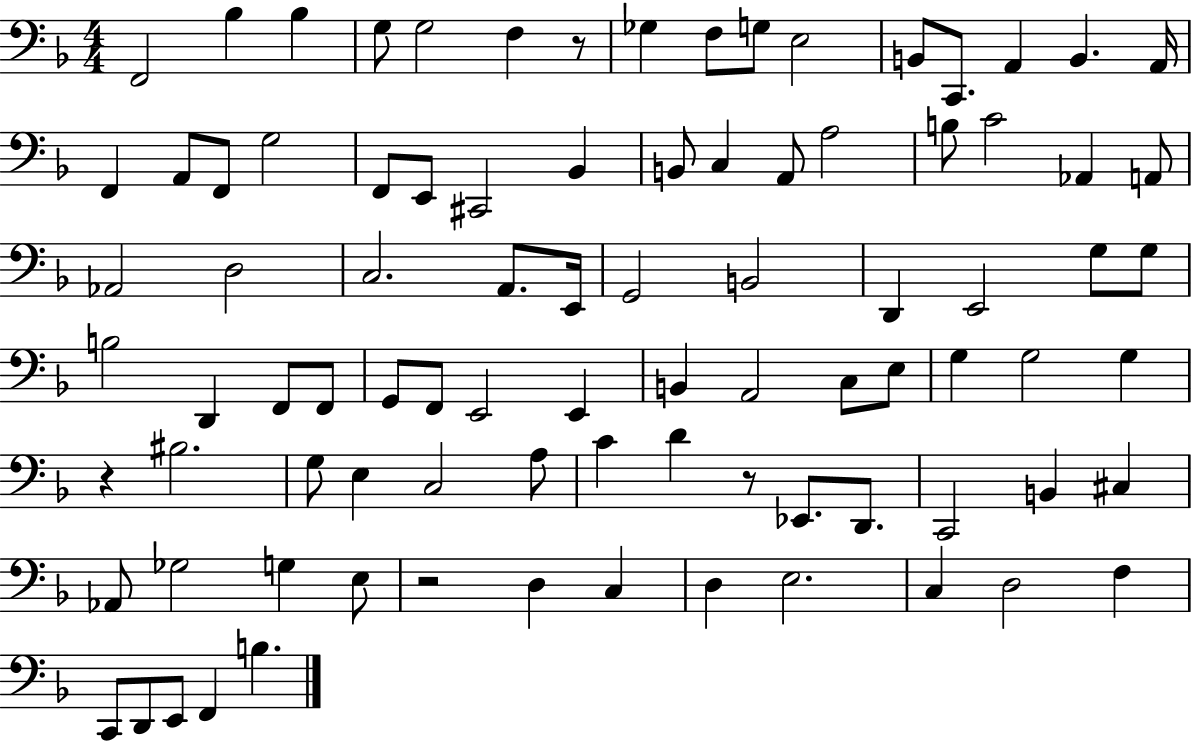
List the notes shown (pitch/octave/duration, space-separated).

F2/h Bb3/q Bb3/q G3/e G3/h F3/q R/e Gb3/q F3/e G3/e E3/h B2/e C2/e. A2/q B2/q. A2/s F2/q A2/e F2/e G3/h F2/e E2/e C#2/h Bb2/q B2/e C3/q A2/e A3/h B3/e C4/h Ab2/q A2/e Ab2/h D3/h C3/h. A2/e. E2/s G2/h B2/h D2/q E2/h G3/e G3/e B3/h D2/q F2/e F2/e G2/e F2/e E2/h E2/q B2/q A2/h C3/e E3/e G3/q G3/h G3/q R/q B#3/h. G3/e E3/q C3/h A3/e C4/q D4/q R/e Eb2/e. D2/e. C2/h B2/q C#3/q Ab2/e Gb3/h G3/q E3/e R/h D3/q C3/q D3/q E3/h. C3/q D3/h F3/q C2/e D2/e E2/e F2/q B3/q.